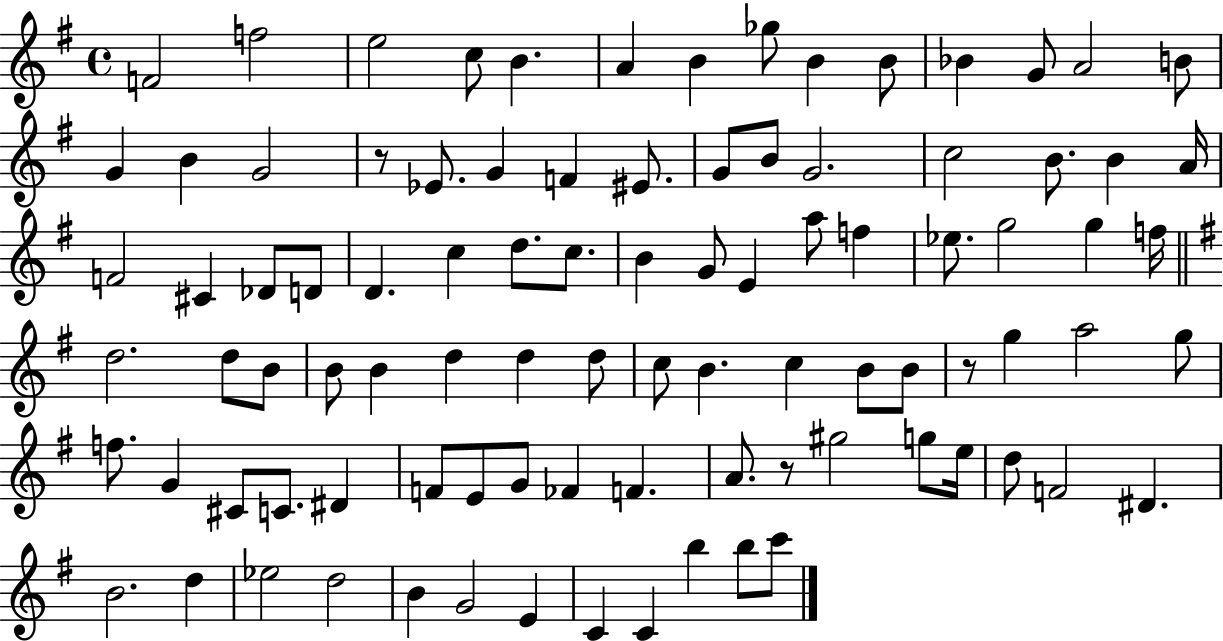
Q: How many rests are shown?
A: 3